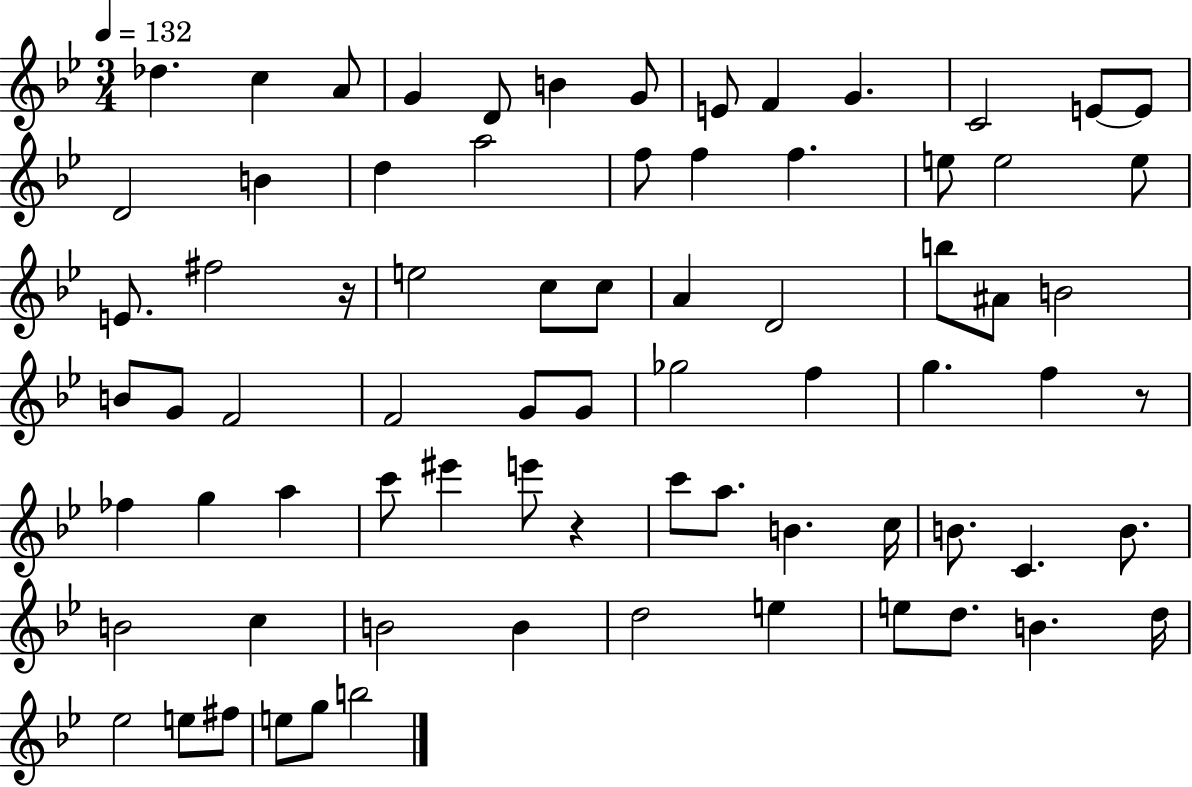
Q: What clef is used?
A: treble